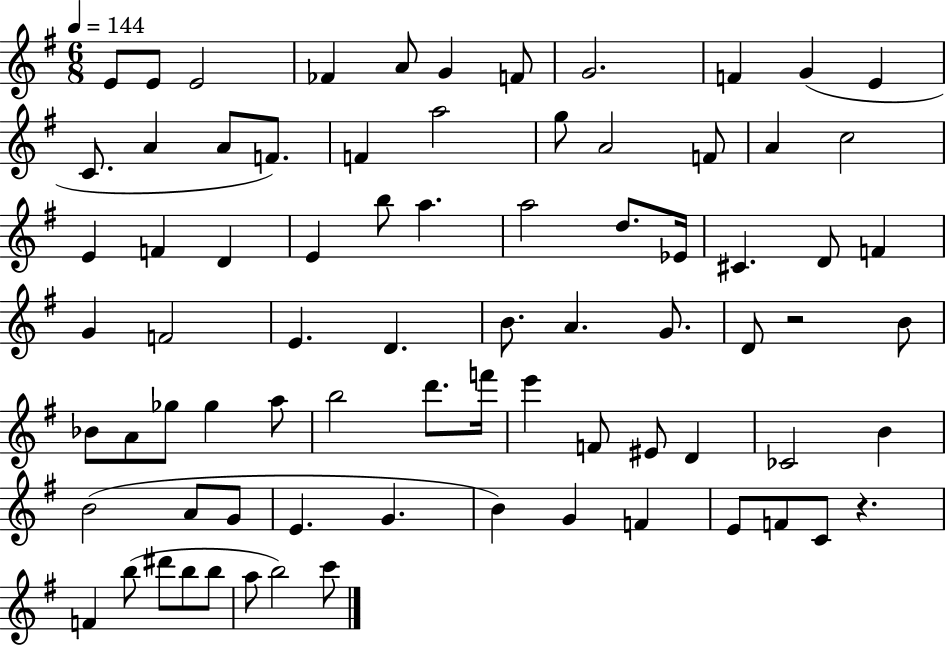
E4/e E4/e E4/h Fb4/q A4/e G4/q F4/e G4/h. F4/q G4/q E4/q C4/e. A4/q A4/e F4/e. F4/q A5/h G5/e A4/h F4/e A4/q C5/h E4/q F4/q D4/q E4/q B5/e A5/q. A5/h D5/e. Eb4/s C#4/q. D4/e F4/q G4/q F4/h E4/q. D4/q. B4/e. A4/q. G4/e. D4/e R/h B4/e Bb4/e A4/e Gb5/e Gb5/q A5/e B5/h D6/e. F6/s E6/q F4/e E#4/e D4/q Cb4/h B4/q B4/h A4/e G4/e E4/q. G4/q. B4/q G4/q F4/q E4/e F4/e C4/e R/q. F4/q B5/e D#6/e B5/e B5/e A5/e B5/h C6/e